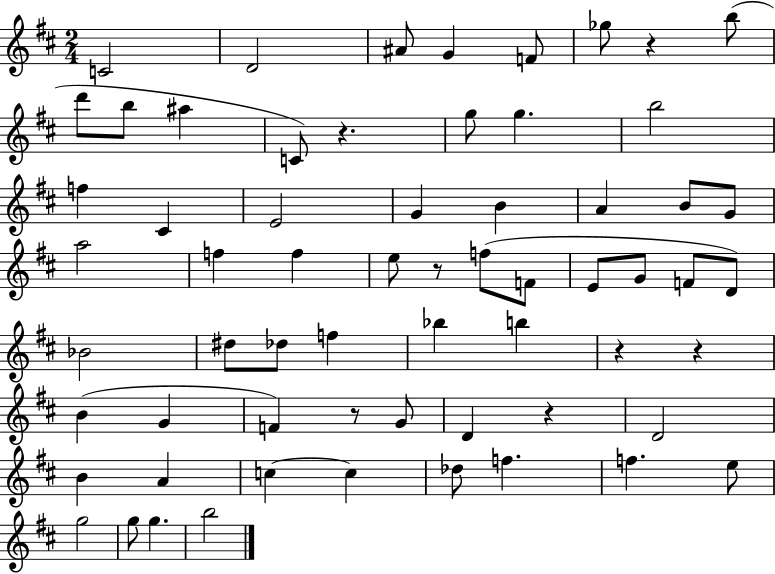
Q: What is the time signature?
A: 2/4